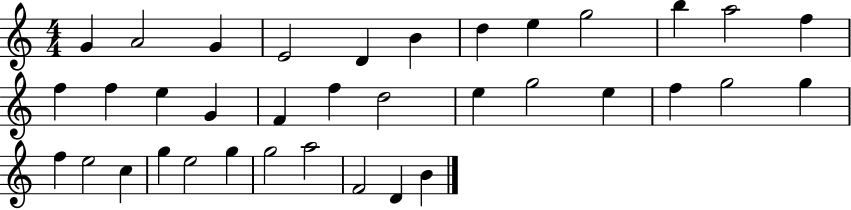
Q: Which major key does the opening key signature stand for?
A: C major